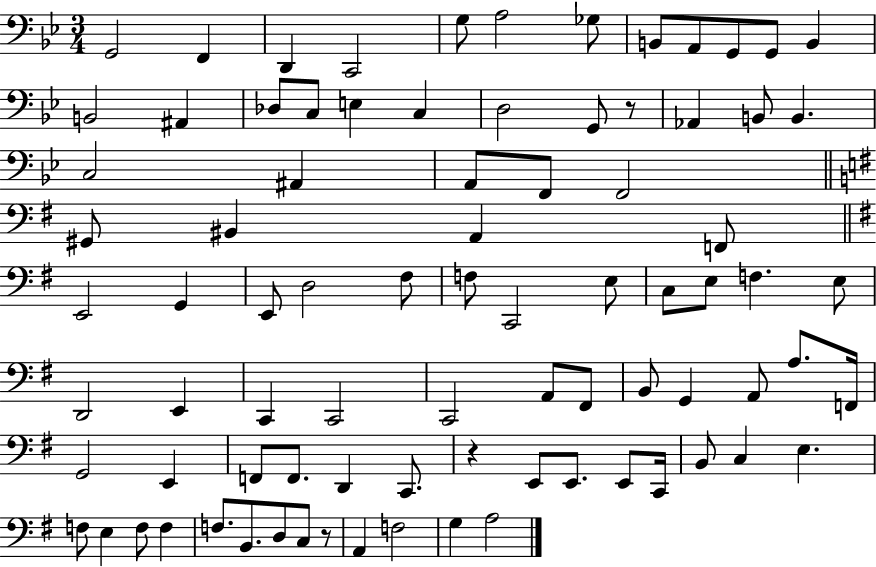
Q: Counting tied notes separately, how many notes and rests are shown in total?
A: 84